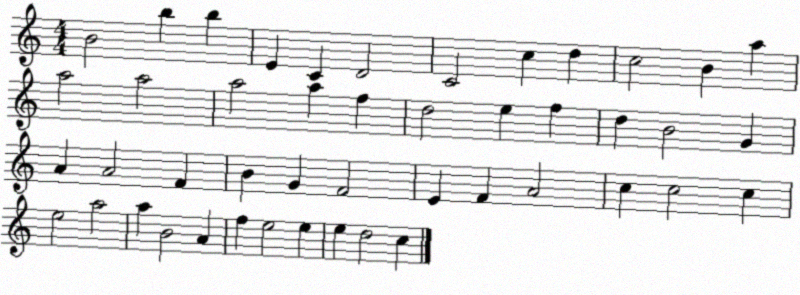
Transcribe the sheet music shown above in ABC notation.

X:1
T:
M:4/4
L:1/8
K:C
B4 b2 b2 | E2 C2 D4 | C4 c2 d2 | c4 B2 a2 |
a4 a4 | a4 a2 f2 | d4 e2 f2 | d2 B4 G2 |
A2 A4 F2 | B2 G2 F4 | E2 F2 A4 | c2 c4 c2 |
e4 a4 | a2 B4 A2 | f2 e4 e2 | e2 d4 c2 |]